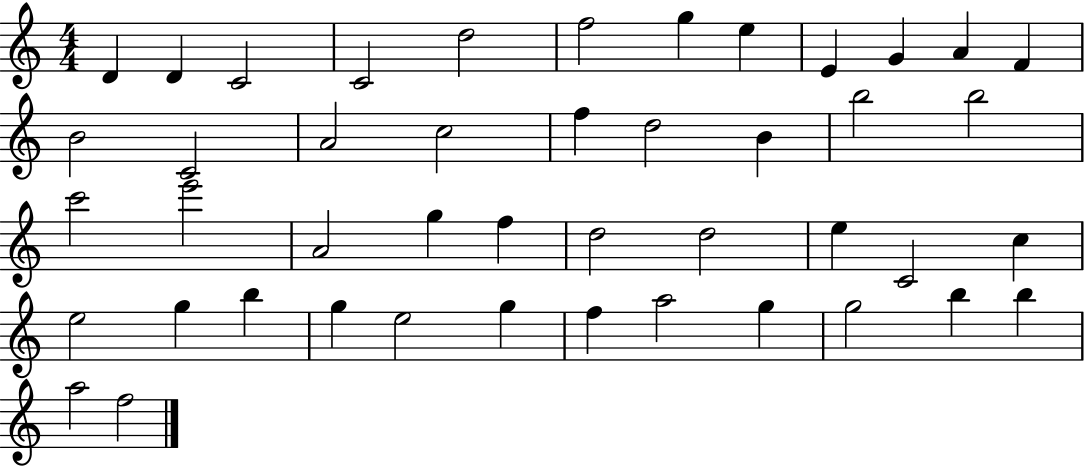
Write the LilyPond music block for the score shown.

{
  \clef treble
  \numericTimeSignature
  \time 4/4
  \key c \major
  d'4 d'4 c'2 | c'2 d''2 | f''2 g''4 e''4 | e'4 g'4 a'4 f'4 | \break b'2 c'2 | a'2 c''2 | f''4 d''2 b'4 | b''2 b''2 | \break c'''2 e'''2 | a'2 g''4 f''4 | d''2 d''2 | e''4 c'2 c''4 | \break e''2 g''4 b''4 | g''4 e''2 g''4 | f''4 a''2 g''4 | g''2 b''4 b''4 | \break a''2 f''2 | \bar "|."
}